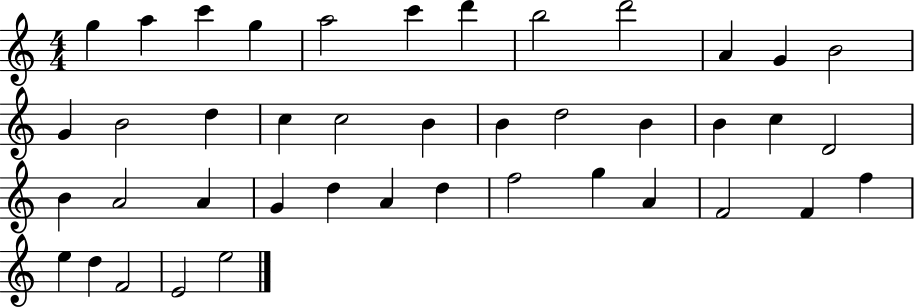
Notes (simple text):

G5/q A5/q C6/q G5/q A5/h C6/q D6/q B5/h D6/h A4/q G4/q B4/h G4/q B4/h D5/q C5/q C5/h B4/q B4/q D5/h B4/q B4/q C5/q D4/h B4/q A4/h A4/q G4/q D5/q A4/q D5/q F5/h G5/q A4/q F4/h F4/q F5/q E5/q D5/q F4/h E4/h E5/h